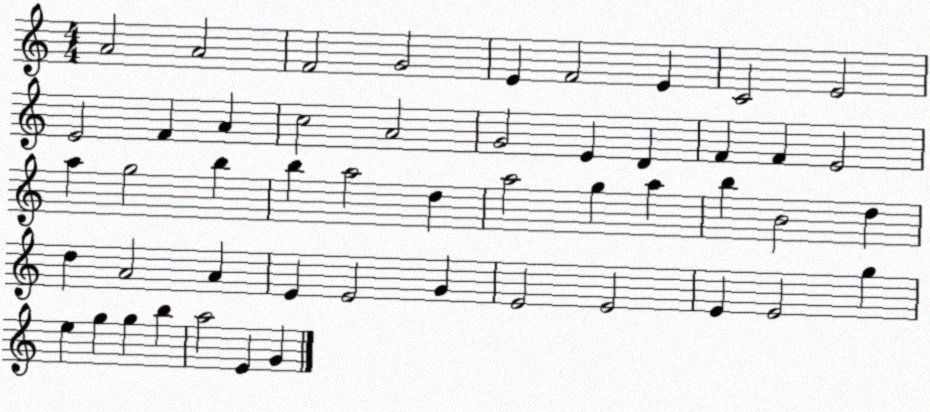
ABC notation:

X:1
T:
M:4/4
L:1/8
K:C
A4 A4 | F4 G4 | E2 F4 E2 | C4 E4 |
E4 F2 A2 | c4 A4 | G4 E2 D2 | F2 F2 E4 |
a2 g4 b2 | b2 a4 d2 | a4 g2 a2 | b2 B4 d2 |
d2 A4 A2 | E2 E4 G2 | E4 E4 | E2 E4 g2 |
e2 g2 g2 b2 | a4 E2 G2 |]